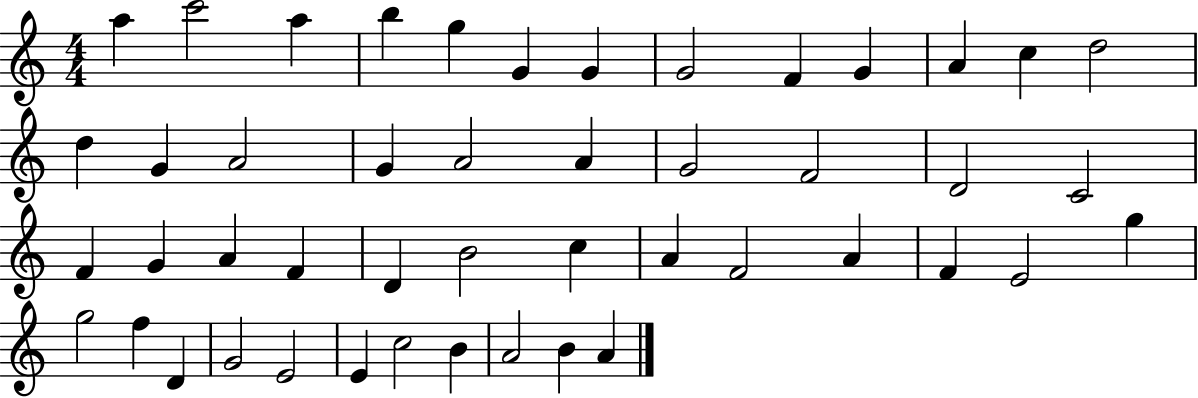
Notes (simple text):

A5/q C6/h A5/q B5/q G5/q G4/q G4/q G4/h F4/q G4/q A4/q C5/q D5/h D5/q G4/q A4/h G4/q A4/h A4/q G4/h F4/h D4/h C4/h F4/q G4/q A4/q F4/q D4/q B4/h C5/q A4/q F4/h A4/q F4/q E4/h G5/q G5/h F5/q D4/q G4/h E4/h E4/q C5/h B4/q A4/h B4/q A4/q